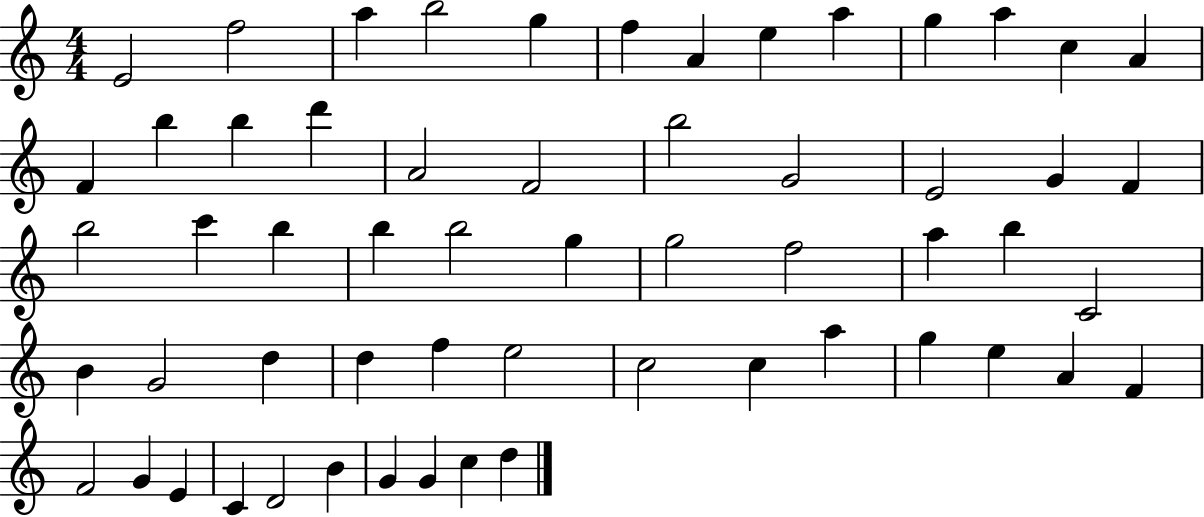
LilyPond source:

{
  \clef treble
  \numericTimeSignature
  \time 4/4
  \key c \major
  e'2 f''2 | a''4 b''2 g''4 | f''4 a'4 e''4 a''4 | g''4 a''4 c''4 a'4 | \break f'4 b''4 b''4 d'''4 | a'2 f'2 | b''2 g'2 | e'2 g'4 f'4 | \break b''2 c'''4 b''4 | b''4 b''2 g''4 | g''2 f''2 | a''4 b''4 c'2 | \break b'4 g'2 d''4 | d''4 f''4 e''2 | c''2 c''4 a''4 | g''4 e''4 a'4 f'4 | \break f'2 g'4 e'4 | c'4 d'2 b'4 | g'4 g'4 c''4 d''4 | \bar "|."
}